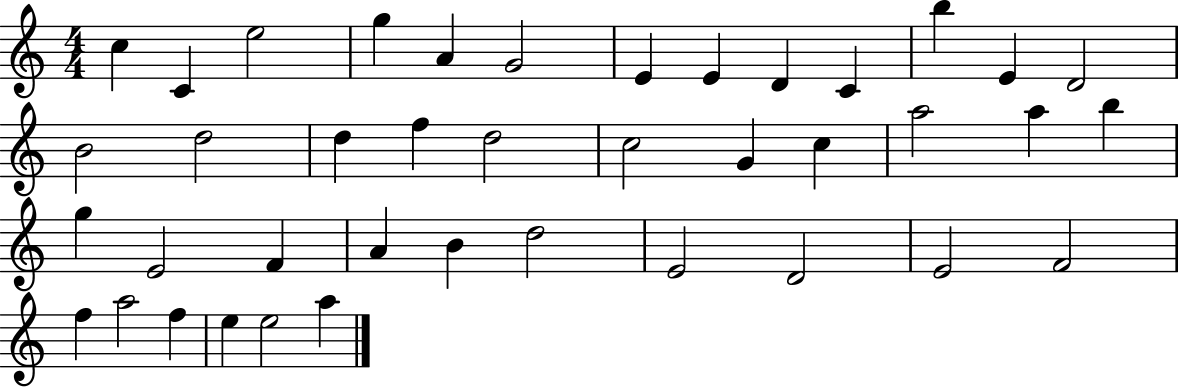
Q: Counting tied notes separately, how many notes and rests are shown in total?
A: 40